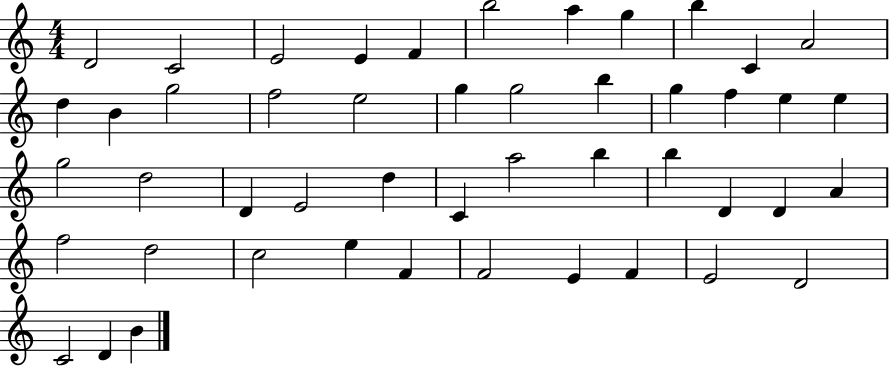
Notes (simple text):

D4/h C4/h E4/h E4/q F4/q B5/h A5/q G5/q B5/q C4/q A4/h D5/q B4/q G5/h F5/h E5/h G5/q G5/h B5/q G5/q F5/q E5/q E5/q G5/h D5/h D4/q E4/h D5/q C4/q A5/h B5/q B5/q D4/q D4/q A4/q F5/h D5/h C5/h E5/q F4/q F4/h E4/q F4/q E4/h D4/h C4/h D4/q B4/q